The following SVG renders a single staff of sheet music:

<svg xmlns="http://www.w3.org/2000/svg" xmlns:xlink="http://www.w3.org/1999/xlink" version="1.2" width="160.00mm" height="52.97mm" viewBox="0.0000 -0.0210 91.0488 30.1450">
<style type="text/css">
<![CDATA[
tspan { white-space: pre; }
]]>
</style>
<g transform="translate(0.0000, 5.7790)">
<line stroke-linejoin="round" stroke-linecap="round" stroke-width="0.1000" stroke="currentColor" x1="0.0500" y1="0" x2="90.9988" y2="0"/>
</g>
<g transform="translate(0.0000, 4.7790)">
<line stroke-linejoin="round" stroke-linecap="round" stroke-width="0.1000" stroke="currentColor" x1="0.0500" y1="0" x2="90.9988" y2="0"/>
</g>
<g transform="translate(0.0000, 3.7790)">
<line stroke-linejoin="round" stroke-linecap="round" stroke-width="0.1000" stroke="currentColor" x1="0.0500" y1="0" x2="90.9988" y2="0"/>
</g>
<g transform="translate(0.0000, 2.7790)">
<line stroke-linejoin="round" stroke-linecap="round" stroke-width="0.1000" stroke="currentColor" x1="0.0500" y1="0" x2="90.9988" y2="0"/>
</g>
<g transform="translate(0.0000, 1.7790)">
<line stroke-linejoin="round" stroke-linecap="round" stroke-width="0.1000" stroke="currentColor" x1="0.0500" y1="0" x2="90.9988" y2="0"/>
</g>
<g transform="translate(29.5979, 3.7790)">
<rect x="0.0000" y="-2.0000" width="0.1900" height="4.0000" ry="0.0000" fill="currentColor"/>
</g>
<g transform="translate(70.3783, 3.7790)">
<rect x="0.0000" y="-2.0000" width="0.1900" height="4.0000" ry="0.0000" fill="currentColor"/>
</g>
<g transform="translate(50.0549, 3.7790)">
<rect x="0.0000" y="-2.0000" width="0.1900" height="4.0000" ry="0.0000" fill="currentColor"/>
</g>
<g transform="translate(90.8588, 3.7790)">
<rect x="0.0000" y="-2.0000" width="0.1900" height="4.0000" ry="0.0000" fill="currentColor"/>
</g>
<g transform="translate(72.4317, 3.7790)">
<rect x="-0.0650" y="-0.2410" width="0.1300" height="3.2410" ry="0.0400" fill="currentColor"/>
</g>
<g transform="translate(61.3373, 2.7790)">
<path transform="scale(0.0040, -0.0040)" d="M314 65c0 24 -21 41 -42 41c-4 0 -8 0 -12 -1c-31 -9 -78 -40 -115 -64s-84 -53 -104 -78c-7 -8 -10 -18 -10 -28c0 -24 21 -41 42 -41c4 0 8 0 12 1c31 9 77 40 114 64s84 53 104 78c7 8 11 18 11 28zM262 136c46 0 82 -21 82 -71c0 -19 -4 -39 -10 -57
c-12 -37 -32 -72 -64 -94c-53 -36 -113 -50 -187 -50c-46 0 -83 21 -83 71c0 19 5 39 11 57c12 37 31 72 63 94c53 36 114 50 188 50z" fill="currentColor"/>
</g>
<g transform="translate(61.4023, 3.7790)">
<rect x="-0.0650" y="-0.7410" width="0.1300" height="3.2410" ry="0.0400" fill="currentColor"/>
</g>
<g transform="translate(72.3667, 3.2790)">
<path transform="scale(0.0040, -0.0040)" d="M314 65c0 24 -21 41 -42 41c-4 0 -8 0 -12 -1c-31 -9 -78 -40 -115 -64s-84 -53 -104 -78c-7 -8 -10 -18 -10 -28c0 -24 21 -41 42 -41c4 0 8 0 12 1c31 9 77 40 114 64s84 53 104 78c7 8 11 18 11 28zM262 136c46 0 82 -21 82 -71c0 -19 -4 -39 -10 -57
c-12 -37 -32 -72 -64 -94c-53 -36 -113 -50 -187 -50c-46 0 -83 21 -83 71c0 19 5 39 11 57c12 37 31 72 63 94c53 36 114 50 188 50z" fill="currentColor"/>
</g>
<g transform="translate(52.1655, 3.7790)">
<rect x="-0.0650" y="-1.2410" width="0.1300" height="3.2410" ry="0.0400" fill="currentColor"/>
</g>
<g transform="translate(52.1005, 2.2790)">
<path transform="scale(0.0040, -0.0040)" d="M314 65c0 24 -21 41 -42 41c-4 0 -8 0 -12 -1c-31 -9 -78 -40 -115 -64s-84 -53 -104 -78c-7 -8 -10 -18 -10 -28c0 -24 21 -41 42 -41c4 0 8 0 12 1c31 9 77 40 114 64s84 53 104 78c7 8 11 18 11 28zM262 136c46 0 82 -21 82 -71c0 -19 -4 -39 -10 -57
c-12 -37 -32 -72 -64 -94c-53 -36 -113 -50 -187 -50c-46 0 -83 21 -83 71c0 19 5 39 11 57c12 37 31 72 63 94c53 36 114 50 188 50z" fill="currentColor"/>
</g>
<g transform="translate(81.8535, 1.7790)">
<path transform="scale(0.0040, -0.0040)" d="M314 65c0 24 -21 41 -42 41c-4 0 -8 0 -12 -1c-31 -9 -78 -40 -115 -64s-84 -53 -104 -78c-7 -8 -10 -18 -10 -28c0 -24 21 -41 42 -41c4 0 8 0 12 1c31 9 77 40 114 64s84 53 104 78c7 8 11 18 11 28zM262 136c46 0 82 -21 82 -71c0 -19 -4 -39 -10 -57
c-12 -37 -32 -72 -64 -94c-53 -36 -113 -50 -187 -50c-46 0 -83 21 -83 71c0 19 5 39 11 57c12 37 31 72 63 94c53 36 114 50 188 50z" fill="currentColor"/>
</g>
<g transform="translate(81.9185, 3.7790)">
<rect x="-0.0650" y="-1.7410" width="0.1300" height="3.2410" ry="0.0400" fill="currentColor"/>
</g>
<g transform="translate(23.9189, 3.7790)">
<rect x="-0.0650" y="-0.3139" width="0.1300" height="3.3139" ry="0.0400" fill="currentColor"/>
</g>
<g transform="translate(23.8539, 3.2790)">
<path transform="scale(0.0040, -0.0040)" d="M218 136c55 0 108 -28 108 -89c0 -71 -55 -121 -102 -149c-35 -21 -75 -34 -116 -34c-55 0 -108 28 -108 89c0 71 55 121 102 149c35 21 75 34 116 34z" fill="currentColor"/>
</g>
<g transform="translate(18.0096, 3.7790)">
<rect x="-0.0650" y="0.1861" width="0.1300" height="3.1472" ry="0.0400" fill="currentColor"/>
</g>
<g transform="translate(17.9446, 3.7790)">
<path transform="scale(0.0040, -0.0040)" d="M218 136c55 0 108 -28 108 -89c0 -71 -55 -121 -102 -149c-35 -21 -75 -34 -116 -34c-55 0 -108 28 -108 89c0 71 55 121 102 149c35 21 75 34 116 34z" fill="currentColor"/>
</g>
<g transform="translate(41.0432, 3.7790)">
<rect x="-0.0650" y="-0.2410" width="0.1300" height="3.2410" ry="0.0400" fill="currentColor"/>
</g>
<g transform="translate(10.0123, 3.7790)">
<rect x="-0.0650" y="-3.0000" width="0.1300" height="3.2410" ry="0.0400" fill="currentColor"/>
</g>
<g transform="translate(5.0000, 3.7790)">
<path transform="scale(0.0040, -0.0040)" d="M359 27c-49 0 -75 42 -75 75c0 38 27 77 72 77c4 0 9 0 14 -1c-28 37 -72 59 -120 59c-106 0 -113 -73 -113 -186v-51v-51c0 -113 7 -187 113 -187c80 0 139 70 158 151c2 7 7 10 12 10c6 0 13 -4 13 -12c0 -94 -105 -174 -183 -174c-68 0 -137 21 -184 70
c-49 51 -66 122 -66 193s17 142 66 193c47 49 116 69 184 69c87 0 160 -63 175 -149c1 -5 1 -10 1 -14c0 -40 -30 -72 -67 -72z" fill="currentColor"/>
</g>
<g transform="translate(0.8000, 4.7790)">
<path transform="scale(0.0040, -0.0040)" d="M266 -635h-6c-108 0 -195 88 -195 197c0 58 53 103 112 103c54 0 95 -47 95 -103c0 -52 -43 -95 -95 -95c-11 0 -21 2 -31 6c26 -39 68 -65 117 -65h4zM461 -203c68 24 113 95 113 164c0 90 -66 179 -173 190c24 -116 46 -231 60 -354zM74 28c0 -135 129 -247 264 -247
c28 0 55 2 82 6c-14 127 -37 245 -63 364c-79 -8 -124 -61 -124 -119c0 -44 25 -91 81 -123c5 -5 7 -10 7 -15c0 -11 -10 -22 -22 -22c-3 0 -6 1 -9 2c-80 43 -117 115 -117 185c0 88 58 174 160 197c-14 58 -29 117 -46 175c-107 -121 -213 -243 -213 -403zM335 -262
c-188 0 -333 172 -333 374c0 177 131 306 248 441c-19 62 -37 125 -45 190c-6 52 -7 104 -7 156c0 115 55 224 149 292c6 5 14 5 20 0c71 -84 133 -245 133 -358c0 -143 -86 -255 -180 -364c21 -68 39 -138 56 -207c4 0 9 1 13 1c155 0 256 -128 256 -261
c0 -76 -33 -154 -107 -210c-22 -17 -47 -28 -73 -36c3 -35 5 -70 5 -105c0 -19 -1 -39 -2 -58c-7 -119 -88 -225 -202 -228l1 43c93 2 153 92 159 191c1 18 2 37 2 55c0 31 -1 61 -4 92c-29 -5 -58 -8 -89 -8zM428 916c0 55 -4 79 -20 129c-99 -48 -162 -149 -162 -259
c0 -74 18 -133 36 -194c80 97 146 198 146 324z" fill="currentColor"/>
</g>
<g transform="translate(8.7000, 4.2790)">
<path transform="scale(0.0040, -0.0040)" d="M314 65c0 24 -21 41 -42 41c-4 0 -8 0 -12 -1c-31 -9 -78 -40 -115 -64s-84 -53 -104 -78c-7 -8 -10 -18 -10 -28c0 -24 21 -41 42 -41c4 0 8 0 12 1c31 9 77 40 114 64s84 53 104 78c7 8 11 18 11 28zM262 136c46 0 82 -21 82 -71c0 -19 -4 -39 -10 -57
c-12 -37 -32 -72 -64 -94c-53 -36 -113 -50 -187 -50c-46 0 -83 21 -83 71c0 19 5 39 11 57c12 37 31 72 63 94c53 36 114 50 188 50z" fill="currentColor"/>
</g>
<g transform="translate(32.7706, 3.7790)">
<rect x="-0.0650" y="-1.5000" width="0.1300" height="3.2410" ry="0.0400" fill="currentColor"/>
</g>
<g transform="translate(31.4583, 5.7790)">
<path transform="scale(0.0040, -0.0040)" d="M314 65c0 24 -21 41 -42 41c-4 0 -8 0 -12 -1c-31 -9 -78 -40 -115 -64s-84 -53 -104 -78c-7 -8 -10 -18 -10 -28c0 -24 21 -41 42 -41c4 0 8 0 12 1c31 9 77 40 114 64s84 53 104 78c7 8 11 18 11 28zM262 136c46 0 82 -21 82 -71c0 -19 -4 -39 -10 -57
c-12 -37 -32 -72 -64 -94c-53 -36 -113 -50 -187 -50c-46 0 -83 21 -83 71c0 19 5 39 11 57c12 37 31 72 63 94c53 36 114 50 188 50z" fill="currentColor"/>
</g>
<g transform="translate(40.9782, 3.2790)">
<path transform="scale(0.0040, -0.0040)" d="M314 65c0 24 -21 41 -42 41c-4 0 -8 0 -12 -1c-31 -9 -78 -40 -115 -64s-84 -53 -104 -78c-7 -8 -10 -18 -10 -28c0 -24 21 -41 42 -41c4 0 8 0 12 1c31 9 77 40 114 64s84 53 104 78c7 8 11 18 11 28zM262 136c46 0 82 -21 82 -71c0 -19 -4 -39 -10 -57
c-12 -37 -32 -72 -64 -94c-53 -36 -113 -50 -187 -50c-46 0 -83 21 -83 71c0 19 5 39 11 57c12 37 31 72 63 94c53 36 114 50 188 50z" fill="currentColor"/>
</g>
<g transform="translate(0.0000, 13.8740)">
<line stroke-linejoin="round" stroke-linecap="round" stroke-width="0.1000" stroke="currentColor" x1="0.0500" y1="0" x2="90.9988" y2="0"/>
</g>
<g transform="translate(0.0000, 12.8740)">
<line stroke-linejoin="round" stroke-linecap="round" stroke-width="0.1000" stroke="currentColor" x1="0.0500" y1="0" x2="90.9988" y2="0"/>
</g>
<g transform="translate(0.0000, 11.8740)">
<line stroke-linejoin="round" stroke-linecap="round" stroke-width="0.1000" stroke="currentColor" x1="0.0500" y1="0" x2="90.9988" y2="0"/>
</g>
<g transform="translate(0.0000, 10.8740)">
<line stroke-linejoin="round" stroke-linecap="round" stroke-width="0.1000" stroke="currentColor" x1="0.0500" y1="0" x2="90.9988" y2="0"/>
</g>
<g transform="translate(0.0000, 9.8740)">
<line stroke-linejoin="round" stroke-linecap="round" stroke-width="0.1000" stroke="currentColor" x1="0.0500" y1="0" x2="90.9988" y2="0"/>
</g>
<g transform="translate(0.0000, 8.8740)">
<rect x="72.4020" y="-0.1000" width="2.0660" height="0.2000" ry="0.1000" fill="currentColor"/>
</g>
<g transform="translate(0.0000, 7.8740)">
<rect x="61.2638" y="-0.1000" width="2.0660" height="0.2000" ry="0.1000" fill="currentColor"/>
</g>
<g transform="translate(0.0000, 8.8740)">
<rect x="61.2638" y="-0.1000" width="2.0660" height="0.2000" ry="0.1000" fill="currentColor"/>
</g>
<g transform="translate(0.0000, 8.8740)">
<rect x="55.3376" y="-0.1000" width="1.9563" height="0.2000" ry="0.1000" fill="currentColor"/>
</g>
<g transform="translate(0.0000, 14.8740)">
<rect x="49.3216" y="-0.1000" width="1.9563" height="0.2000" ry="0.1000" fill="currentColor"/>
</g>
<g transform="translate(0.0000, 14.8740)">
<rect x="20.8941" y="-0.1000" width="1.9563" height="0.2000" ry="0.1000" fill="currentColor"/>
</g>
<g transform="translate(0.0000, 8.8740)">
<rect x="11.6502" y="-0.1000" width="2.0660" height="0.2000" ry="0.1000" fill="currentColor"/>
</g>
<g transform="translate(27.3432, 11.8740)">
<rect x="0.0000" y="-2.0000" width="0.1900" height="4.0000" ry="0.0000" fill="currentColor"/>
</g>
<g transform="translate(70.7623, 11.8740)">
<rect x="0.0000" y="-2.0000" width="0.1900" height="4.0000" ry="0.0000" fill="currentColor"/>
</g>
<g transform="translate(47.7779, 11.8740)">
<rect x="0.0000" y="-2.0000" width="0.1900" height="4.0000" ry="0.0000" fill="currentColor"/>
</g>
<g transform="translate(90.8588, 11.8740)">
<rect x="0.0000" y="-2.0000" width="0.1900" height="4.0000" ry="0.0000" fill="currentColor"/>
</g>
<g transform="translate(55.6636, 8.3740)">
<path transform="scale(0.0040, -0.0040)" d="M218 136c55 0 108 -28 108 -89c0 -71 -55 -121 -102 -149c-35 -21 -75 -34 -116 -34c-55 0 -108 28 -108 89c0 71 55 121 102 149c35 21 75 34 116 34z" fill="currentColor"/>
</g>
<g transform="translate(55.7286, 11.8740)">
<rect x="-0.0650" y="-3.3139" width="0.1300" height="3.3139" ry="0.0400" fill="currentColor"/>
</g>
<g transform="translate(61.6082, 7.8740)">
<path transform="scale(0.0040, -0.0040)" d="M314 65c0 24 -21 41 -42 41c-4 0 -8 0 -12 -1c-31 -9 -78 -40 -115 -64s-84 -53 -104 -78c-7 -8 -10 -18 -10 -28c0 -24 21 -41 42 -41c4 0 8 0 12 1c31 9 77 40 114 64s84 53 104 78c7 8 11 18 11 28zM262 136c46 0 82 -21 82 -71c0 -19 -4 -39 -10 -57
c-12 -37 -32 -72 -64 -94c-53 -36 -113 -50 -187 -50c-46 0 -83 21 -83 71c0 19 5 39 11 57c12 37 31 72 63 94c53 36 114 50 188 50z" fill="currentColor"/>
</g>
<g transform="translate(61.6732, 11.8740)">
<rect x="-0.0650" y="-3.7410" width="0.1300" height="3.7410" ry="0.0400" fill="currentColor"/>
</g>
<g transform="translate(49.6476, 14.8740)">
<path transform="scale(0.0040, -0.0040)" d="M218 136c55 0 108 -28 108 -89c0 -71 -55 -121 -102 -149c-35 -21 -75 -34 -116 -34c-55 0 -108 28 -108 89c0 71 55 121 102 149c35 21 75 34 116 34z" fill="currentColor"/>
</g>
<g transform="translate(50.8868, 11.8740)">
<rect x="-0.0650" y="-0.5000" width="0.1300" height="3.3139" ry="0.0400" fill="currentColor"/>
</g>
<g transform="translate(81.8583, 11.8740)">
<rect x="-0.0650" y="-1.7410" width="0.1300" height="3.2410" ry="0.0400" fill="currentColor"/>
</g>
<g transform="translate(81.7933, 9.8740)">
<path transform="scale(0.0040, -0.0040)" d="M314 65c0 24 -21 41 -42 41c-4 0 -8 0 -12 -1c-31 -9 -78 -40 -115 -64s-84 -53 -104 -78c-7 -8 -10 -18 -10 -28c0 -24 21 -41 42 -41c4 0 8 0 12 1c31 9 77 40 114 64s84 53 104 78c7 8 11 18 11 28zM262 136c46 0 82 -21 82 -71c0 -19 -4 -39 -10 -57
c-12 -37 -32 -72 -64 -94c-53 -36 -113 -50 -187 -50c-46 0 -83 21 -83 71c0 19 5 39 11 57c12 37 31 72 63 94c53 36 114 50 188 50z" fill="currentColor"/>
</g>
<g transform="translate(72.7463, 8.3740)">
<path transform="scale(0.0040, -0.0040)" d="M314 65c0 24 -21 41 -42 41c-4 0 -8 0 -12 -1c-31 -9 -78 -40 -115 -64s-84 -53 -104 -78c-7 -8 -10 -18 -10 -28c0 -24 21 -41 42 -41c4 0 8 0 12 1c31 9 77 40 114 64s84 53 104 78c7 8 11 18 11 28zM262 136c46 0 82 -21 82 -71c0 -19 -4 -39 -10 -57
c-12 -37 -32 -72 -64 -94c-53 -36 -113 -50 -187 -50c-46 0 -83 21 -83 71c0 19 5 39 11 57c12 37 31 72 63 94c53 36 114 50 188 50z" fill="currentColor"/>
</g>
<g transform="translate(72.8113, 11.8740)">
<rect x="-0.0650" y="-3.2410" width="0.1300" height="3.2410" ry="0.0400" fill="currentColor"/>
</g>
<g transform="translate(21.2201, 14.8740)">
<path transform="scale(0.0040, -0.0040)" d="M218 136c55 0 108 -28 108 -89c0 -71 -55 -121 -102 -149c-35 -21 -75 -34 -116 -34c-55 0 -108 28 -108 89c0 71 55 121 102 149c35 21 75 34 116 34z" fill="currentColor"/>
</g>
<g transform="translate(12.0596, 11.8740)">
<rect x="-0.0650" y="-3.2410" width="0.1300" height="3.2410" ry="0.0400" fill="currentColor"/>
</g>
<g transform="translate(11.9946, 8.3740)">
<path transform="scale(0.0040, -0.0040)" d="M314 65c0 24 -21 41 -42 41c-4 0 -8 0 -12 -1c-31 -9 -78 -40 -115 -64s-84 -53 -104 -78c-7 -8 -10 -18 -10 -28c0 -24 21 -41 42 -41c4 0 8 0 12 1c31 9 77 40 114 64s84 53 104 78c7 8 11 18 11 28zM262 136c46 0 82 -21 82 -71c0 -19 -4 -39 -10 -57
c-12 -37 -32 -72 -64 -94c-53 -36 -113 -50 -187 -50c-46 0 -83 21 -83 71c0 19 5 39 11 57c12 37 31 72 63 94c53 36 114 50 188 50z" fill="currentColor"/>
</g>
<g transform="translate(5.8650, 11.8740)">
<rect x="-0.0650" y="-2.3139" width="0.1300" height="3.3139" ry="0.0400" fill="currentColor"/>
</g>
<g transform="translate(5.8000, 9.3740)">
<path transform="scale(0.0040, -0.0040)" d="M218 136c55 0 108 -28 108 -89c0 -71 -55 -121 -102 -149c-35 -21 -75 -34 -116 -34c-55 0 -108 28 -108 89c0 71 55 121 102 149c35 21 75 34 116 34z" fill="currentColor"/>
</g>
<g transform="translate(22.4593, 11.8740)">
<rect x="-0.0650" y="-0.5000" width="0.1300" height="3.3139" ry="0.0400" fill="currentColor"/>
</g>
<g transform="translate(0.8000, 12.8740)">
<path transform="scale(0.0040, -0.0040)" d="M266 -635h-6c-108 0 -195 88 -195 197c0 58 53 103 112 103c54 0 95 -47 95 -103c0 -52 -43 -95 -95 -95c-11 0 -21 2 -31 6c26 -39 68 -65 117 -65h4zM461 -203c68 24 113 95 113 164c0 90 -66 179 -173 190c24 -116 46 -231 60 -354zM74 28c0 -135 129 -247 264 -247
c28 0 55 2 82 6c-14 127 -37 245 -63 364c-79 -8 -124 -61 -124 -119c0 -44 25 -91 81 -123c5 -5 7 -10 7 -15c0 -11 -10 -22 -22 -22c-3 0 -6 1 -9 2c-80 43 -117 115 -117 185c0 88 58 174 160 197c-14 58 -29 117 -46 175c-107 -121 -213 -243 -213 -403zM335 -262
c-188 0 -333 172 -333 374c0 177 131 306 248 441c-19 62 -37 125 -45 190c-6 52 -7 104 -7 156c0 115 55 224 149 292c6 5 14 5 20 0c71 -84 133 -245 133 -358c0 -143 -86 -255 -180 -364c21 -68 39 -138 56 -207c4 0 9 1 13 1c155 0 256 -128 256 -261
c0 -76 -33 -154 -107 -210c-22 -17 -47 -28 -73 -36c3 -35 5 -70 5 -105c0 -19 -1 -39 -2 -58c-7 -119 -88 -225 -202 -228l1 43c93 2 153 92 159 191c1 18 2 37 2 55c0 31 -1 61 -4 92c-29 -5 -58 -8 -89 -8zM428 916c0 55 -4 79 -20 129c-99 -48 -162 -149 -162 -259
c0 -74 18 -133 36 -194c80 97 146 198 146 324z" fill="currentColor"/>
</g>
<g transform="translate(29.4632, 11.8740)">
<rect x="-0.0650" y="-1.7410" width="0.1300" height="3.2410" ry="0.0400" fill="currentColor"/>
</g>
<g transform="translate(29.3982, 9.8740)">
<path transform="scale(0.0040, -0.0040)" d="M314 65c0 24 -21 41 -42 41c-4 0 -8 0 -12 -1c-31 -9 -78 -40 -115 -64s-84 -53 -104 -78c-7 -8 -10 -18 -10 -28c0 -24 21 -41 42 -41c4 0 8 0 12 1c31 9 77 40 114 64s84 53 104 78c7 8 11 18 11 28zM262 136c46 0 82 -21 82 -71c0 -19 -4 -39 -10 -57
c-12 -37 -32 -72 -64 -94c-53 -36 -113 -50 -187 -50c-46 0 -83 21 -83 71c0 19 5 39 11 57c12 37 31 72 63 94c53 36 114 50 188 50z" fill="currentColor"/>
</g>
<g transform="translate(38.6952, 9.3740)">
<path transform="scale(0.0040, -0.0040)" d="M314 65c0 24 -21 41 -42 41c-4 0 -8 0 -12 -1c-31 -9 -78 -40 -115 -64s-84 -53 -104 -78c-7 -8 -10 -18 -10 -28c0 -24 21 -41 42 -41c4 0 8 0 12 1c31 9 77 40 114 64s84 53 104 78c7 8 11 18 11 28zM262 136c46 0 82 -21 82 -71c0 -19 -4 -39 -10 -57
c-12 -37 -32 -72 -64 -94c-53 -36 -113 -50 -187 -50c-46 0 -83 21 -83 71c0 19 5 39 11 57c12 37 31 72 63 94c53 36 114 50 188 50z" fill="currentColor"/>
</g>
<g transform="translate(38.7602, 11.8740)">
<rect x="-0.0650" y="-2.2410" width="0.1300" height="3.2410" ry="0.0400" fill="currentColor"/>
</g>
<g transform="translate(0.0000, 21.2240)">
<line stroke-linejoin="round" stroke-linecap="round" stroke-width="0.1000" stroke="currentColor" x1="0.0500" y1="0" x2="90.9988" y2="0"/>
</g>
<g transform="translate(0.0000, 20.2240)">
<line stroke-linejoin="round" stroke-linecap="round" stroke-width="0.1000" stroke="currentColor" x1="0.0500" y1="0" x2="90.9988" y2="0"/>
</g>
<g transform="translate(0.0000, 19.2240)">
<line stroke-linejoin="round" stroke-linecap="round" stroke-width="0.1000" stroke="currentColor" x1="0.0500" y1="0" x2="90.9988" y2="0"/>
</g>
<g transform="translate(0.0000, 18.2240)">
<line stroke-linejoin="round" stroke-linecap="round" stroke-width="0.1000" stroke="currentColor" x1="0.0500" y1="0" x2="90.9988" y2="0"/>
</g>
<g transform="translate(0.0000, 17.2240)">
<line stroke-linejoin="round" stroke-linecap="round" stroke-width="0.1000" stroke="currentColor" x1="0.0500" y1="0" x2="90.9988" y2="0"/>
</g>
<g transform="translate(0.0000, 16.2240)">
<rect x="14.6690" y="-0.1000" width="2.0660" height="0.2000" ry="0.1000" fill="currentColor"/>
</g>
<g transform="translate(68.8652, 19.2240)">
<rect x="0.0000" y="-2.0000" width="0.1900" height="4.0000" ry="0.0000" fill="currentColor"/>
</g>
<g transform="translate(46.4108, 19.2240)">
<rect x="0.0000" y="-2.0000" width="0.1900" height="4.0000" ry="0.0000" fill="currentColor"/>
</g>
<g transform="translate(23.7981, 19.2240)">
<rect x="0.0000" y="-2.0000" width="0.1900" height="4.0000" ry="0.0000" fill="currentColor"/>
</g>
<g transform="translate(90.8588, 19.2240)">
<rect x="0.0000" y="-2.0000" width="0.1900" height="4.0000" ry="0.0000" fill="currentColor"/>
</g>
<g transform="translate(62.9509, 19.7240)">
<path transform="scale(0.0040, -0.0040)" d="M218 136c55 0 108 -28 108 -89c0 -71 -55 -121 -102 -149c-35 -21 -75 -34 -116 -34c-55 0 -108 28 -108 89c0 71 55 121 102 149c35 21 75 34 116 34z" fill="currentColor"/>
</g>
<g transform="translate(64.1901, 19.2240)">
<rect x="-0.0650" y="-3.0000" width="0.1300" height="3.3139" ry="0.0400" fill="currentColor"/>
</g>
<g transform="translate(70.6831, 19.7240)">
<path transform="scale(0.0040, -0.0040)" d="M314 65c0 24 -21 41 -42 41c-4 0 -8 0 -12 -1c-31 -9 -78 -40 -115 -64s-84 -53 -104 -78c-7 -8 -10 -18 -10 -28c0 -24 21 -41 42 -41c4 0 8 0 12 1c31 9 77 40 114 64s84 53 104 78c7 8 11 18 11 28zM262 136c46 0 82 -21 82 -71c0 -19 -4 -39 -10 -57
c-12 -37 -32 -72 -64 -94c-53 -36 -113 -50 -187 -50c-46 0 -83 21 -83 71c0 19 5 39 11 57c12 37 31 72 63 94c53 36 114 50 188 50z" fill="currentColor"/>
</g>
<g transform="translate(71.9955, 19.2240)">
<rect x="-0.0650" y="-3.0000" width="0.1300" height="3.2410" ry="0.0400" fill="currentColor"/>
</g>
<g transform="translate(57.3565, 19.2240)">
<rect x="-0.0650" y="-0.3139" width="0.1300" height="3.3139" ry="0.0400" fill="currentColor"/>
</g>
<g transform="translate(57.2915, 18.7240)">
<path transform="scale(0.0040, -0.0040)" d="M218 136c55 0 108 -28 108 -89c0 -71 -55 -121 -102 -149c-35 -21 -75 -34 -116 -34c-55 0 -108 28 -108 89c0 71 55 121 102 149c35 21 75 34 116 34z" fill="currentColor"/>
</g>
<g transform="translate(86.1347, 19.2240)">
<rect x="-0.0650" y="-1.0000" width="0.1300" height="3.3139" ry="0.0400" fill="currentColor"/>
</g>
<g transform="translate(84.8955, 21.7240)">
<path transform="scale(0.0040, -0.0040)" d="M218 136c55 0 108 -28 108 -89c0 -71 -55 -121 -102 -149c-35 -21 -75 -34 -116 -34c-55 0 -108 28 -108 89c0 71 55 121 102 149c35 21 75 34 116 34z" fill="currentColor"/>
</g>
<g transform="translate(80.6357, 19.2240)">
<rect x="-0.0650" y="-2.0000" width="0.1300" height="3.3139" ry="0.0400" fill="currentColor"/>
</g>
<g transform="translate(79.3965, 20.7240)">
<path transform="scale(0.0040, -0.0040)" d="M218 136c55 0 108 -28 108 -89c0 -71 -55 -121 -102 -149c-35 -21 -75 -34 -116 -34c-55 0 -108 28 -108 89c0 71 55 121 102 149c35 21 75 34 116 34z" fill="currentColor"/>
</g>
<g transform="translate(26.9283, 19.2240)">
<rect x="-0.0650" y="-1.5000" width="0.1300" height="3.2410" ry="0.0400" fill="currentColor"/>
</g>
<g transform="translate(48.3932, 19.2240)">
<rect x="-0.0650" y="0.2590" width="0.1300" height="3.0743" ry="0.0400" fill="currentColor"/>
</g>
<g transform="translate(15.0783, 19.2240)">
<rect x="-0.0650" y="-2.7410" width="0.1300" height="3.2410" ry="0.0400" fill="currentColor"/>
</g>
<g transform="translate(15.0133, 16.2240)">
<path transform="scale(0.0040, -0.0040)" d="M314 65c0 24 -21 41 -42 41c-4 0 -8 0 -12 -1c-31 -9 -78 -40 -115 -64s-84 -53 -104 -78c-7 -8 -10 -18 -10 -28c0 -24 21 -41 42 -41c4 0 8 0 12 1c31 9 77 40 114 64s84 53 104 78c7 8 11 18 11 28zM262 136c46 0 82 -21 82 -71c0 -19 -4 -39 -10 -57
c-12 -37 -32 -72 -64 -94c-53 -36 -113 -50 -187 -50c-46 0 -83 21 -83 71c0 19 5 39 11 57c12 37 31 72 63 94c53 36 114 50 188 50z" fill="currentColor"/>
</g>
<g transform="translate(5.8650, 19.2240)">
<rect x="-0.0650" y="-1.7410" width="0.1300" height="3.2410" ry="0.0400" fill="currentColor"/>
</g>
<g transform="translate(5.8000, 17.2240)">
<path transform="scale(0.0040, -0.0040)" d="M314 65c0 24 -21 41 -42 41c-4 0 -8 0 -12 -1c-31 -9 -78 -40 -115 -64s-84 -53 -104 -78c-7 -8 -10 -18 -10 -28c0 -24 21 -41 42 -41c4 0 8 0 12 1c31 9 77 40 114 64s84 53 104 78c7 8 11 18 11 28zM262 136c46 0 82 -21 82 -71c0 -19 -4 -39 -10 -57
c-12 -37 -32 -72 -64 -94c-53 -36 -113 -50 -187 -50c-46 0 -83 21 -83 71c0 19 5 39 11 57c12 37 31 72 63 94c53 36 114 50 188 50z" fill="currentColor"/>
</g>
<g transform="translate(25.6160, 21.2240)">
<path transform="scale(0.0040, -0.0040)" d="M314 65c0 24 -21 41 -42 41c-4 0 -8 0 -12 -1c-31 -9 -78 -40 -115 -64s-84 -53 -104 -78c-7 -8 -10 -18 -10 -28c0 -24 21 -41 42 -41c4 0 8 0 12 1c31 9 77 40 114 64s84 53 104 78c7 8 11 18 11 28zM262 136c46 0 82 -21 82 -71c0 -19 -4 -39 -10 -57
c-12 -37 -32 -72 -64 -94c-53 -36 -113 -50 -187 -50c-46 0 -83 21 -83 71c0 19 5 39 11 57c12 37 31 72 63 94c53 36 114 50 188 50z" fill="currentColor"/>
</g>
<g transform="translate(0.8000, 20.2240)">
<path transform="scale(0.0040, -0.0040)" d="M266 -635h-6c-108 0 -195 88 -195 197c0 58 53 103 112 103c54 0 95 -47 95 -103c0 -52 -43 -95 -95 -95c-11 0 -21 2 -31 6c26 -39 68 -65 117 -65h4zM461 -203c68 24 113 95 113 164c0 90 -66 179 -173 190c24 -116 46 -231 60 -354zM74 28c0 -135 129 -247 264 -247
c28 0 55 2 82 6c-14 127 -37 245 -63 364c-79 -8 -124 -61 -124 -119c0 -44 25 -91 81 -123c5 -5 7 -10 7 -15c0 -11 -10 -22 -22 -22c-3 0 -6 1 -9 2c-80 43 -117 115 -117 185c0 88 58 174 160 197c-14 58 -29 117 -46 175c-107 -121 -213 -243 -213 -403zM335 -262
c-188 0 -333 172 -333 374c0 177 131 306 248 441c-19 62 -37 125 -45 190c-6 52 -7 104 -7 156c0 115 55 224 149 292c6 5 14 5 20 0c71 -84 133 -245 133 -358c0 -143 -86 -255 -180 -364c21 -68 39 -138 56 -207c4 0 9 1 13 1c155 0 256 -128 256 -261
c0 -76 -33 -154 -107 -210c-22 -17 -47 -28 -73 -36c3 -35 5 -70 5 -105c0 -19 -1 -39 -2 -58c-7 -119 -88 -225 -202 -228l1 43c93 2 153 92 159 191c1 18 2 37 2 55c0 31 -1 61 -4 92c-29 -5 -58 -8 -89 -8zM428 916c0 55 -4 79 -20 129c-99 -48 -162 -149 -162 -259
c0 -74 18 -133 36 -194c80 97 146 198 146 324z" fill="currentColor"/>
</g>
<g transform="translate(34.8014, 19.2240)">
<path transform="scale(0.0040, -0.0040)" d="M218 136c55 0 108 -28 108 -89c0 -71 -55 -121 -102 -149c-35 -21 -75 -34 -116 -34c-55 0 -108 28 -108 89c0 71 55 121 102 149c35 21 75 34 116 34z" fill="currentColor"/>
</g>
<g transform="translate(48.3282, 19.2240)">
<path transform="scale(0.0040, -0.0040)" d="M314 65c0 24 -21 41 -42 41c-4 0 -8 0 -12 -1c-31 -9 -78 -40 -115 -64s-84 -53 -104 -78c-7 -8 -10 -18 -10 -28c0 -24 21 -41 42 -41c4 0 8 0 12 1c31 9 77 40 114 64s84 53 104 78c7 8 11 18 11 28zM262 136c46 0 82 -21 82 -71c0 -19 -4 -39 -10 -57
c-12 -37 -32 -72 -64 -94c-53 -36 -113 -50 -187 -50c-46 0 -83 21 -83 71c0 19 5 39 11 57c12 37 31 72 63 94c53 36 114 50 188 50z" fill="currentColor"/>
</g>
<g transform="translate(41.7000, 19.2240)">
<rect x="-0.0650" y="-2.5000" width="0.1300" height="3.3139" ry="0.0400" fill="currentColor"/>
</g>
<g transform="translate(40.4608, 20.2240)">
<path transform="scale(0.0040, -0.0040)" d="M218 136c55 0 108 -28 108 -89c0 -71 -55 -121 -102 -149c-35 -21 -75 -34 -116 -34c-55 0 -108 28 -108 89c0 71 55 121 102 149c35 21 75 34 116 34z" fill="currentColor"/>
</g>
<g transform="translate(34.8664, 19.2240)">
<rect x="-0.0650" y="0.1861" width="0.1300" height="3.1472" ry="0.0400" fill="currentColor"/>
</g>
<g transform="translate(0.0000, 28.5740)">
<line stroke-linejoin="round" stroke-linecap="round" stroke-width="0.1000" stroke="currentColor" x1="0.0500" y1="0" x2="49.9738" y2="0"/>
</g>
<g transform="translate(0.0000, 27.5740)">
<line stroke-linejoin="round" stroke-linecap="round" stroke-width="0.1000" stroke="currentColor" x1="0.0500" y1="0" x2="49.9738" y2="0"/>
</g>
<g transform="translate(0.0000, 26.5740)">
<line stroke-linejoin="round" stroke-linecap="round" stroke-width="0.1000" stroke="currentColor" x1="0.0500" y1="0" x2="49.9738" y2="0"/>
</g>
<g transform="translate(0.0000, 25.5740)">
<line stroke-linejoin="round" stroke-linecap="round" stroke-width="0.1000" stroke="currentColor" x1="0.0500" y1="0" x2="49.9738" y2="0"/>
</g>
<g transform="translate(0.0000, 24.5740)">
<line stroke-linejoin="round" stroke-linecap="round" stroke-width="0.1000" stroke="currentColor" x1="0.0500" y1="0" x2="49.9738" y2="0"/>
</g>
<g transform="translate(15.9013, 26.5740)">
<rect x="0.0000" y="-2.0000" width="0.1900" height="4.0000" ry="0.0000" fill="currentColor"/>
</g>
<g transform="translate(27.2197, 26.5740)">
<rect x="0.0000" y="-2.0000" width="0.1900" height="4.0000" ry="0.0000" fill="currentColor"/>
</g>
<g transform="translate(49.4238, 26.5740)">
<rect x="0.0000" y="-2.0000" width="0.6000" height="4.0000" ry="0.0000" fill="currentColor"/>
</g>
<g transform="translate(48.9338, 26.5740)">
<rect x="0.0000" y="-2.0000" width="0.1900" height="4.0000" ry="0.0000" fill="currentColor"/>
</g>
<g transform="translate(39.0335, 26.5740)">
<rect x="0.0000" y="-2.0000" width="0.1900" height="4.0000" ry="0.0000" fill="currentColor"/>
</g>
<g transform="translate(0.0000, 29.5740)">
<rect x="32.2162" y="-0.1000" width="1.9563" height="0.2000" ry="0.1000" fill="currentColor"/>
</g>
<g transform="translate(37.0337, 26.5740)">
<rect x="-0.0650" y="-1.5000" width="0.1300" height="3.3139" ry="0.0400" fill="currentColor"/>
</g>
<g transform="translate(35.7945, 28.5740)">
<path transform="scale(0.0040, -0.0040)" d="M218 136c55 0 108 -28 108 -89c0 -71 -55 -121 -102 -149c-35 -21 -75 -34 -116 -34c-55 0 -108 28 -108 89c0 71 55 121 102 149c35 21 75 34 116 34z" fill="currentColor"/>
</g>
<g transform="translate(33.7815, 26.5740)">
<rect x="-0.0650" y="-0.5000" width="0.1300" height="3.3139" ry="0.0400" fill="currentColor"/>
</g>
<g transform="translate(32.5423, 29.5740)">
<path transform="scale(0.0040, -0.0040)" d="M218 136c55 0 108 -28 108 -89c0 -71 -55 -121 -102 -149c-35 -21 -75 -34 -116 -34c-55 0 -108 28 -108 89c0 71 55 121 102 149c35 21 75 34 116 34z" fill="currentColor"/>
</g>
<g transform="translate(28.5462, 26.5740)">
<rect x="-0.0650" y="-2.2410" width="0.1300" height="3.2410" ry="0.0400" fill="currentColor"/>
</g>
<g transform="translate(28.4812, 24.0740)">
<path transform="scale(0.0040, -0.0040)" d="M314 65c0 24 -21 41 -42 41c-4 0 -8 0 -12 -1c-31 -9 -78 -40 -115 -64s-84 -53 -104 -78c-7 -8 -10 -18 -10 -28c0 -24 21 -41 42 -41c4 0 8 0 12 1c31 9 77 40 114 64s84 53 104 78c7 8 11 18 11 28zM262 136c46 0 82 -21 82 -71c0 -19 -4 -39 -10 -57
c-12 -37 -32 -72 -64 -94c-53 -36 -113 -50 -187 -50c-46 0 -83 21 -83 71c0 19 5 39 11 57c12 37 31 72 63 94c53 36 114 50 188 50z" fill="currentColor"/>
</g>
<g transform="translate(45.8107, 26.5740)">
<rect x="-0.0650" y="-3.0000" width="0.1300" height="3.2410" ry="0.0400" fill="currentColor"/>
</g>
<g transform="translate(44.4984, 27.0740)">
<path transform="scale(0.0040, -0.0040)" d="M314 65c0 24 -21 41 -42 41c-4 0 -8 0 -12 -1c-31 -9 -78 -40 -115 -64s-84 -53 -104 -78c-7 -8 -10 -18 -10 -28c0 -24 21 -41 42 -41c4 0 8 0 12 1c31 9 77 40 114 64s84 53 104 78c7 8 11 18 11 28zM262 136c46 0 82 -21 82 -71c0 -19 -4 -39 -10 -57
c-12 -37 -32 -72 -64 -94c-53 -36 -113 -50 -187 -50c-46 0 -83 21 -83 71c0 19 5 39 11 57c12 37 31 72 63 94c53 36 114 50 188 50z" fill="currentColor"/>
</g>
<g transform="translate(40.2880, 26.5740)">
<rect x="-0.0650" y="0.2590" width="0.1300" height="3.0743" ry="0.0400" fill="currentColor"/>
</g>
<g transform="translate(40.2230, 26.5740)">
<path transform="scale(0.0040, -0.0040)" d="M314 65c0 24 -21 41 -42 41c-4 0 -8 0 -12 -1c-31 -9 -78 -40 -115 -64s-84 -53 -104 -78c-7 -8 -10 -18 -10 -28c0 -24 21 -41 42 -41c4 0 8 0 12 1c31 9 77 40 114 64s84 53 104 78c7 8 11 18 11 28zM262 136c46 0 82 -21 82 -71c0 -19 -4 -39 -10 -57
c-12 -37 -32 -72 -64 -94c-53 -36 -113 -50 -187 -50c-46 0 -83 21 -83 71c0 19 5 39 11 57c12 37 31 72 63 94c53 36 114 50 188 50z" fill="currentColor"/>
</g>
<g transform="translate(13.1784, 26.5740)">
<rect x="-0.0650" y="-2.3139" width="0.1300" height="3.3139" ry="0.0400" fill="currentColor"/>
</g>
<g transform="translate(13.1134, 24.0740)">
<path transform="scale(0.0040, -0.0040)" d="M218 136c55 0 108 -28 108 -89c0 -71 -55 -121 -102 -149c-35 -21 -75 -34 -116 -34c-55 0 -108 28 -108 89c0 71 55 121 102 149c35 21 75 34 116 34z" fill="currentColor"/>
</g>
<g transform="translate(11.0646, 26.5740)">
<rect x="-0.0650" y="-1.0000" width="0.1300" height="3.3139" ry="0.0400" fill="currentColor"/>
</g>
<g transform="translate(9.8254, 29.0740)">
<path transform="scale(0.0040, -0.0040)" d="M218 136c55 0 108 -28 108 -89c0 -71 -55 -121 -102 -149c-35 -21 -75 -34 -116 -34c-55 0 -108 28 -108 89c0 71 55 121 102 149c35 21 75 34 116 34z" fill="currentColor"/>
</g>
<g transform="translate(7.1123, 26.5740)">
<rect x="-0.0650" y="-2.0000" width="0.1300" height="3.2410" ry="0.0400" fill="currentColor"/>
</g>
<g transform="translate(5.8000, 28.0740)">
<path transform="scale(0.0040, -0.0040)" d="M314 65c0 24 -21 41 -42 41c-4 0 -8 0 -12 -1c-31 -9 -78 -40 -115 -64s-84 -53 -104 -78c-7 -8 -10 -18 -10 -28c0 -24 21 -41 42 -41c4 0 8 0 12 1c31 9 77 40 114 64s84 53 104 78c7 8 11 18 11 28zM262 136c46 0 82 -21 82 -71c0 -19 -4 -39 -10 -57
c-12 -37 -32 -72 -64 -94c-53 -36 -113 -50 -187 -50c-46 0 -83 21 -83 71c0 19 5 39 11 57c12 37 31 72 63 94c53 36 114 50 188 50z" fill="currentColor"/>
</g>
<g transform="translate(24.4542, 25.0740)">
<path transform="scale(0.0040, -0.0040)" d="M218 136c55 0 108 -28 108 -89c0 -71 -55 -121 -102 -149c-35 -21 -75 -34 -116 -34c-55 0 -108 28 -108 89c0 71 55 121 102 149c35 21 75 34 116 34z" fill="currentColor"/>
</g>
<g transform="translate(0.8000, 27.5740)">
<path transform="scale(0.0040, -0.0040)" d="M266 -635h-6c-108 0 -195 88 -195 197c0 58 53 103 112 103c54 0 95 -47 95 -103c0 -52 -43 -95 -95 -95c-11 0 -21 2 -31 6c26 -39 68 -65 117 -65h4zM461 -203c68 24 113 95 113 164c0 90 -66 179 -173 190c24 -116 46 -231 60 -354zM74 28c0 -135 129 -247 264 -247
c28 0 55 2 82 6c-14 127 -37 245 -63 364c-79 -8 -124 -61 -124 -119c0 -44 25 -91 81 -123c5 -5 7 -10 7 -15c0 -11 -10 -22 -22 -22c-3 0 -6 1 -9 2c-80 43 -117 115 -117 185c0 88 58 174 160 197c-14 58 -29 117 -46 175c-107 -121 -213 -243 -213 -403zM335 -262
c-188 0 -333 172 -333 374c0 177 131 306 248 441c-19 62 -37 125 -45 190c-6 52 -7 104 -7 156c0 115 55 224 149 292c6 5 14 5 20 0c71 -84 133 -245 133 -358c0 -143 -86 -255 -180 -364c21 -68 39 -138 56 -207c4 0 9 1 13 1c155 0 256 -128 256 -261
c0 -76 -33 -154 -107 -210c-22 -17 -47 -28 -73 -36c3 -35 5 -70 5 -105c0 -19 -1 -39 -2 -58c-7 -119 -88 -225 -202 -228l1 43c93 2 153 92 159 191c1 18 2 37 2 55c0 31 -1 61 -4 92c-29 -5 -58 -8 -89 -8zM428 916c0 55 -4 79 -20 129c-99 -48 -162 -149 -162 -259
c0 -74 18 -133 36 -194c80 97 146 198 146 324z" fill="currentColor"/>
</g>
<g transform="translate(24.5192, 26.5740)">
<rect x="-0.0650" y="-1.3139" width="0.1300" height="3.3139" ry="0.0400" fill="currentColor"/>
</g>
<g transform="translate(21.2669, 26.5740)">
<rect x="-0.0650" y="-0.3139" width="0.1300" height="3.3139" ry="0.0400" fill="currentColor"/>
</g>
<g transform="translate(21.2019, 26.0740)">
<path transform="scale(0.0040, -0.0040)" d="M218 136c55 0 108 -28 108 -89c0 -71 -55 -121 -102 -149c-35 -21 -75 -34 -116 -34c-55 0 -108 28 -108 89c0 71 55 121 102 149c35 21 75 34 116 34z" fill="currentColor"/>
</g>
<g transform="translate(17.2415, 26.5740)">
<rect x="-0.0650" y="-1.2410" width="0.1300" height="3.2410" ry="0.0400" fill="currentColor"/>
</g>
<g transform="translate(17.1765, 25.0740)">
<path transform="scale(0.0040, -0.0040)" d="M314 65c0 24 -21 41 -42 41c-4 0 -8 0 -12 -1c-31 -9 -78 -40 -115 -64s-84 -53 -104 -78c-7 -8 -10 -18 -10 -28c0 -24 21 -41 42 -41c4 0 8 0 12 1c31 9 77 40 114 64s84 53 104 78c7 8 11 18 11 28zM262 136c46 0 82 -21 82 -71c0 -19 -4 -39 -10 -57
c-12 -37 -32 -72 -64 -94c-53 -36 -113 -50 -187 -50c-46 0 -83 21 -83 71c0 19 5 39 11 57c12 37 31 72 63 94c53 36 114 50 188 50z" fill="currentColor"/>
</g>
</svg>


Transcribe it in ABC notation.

X:1
T:
M:C
L:1/8
K:C
A4 B2 c2 | E4 c4 | e4 d4 | c4 f4 |
g2 b4 C2 | f4 g4 | C2 b2 c'4 | b4 f4 |
f4 a4 | E4 B2 G2 | B4 c2 A2 | A4 F2 D2 |
F4 D2 g2 | e4 c2 e2 | g4 C2 E2 | B4 A4 |]